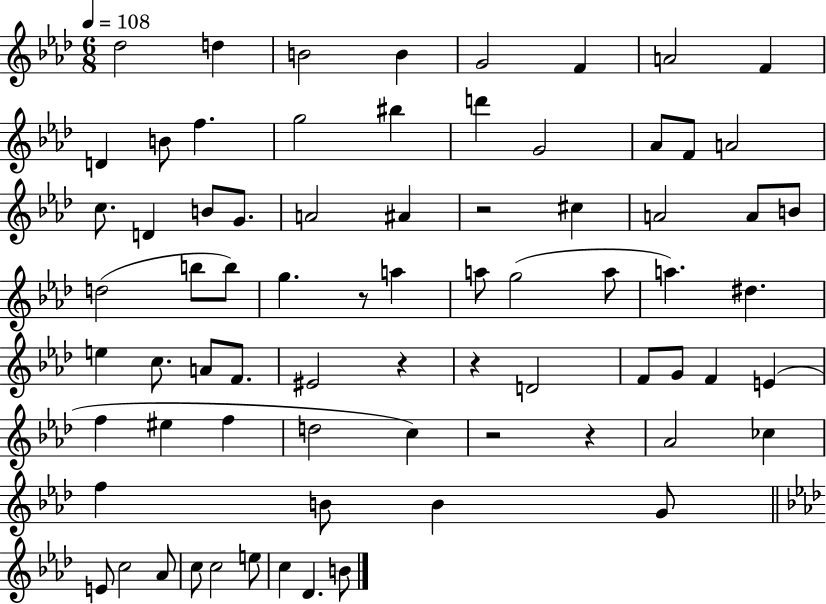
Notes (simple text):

Db5/h D5/q B4/h B4/q G4/h F4/q A4/h F4/q D4/q B4/e F5/q. G5/h B#5/q D6/q G4/h Ab4/e F4/e A4/h C5/e. D4/q B4/e G4/e. A4/h A#4/q R/h C#5/q A4/h A4/e B4/e D5/h B5/e B5/e G5/q. R/e A5/q A5/e G5/h A5/e A5/q. D#5/q. E5/q C5/e. A4/e F4/e. E#4/h R/q R/q D4/h F4/e G4/e F4/q E4/q F5/q E#5/q F5/q D5/h C5/q R/h R/q Ab4/h Cb5/q F5/q B4/e B4/q G4/e E4/e C5/h Ab4/e C5/e C5/h E5/e C5/q Db4/q. B4/e